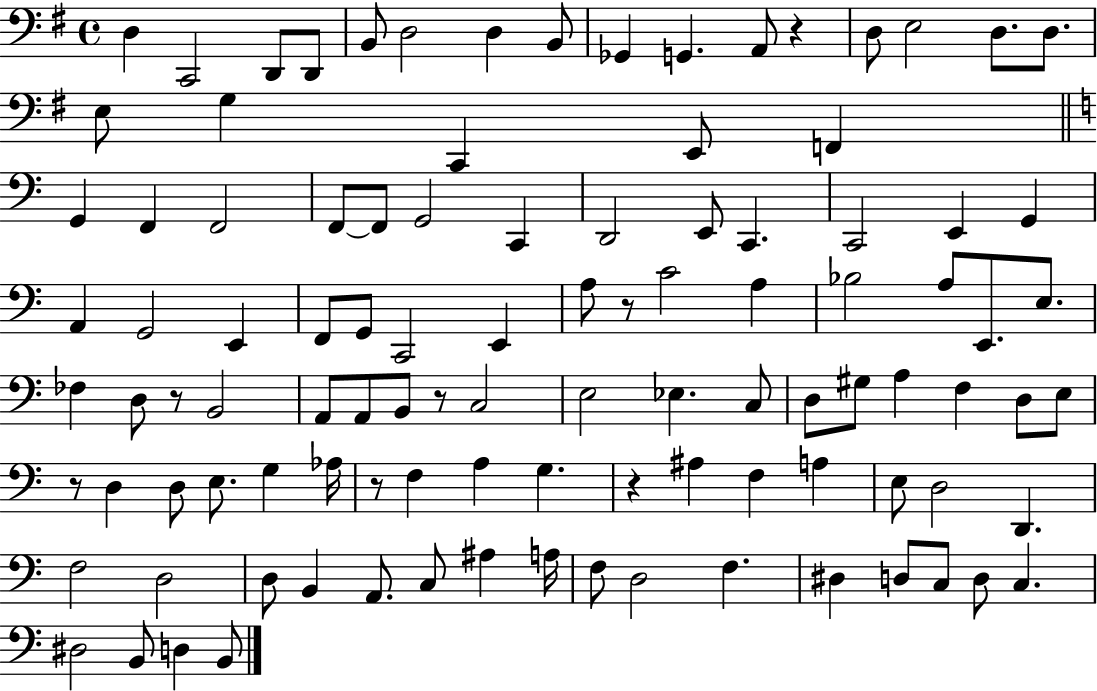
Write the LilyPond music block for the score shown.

{
  \clef bass
  \time 4/4
  \defaultTimeSignature
  \key g \major
  d4 c,2 d,8 d,8 | b,8 d2 d4 b,8 | ges,4 g,4. a,8 r4 | d8 e2 d8. d8. | \break e8 g4 c,4 e,8 f,4 | \bar "||" \break \key c \major g,4 f,4 f,2 | f,8~ f,8 g,2 c,4 | d,2 e,8 c,4. | c,2 e,4 g,4 | \break a,4 g,2 e,4 | f,8 g,8 c,2 e,4 | a8 r8 c'2 a4 | bes2 a8 e,8. e8. | \break fes4 d8 r8 b,2 | a,8 a,8 b,8 r8 c2 | e2 ees4. c8 | d8 gis8 a4 f4 d8 e8 | \break r8 d4 d8 e8. g4 aes16 | r8 f4 a4 g4. | r4 ais4 f4 a4 | e8 d2 d,4. | \break f2 d2 | d8 b,4 a,8. c8 ais4 a16 | f8 d2 f4. | dis4 d8 c8 d8 c4. | \break dis2 b,8 d4 b,8 | \bar "|."
}